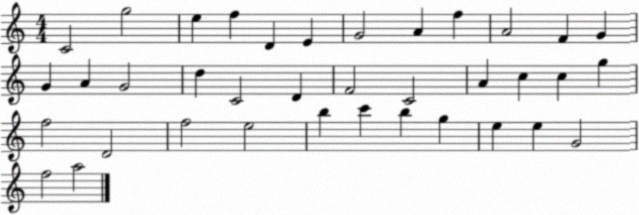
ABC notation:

X:1
T:
M:4/4
L:1/8
K:C
C4 g4 | e2 f2 D2 E2 | G4 A2 f2 | A4 F2 G2 |
G2 A2 G4 | d2 C4 D2 | F4 C4 | A2 c2 c2 g2 |
f4 D4 | f4 e4 | b2 c'2 b2 g2 | e2 e2 G4 |
f4 a4 |]